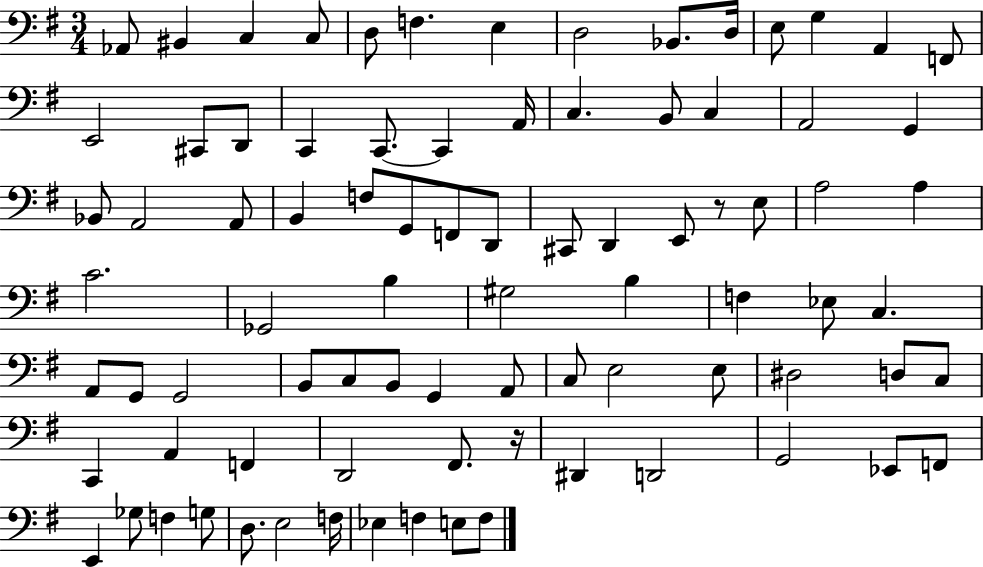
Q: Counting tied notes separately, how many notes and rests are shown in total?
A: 85